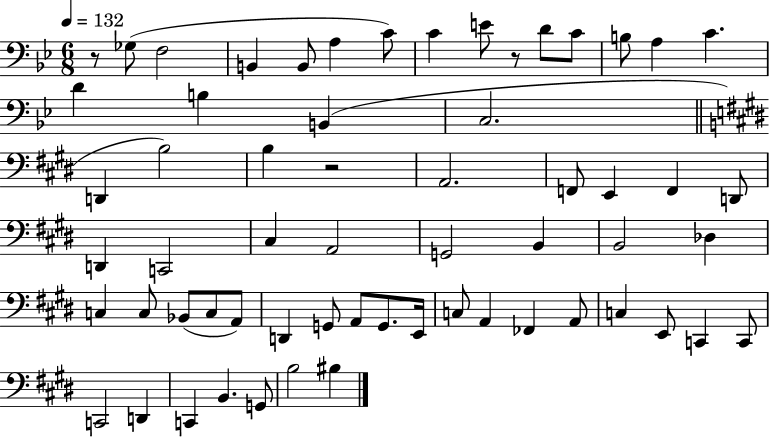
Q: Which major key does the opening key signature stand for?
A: Bb major